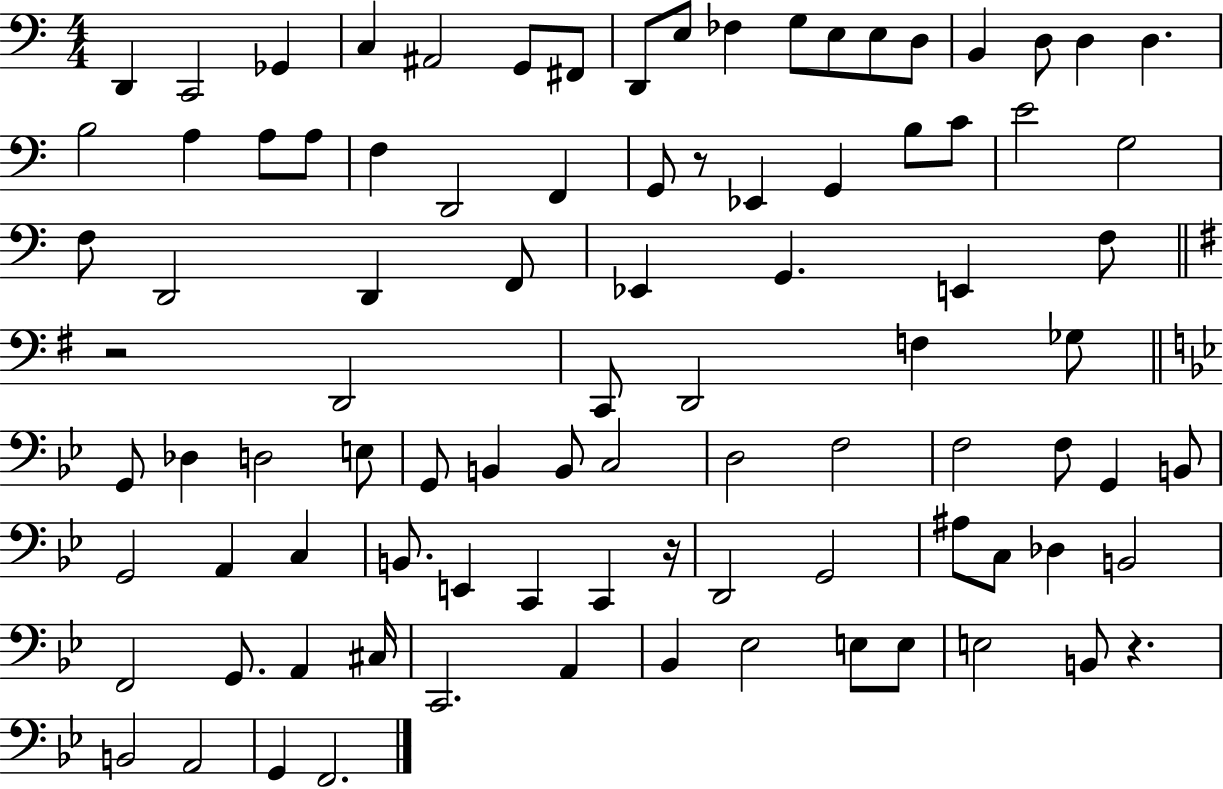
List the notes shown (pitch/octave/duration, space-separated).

D2/q C2/h Gb2/q C3/q A#2/h G2/e F#2/e D2/e E3/e Fb3/q G3/e E3/e E3/e D3/e B2/q D3/e D3/q D3/q. B3/h A3/q A3/e A3/e F3/q D2/h F2/q G2/e R/e Eb2/q G2/q B3/e C4/e E4/h G3/h F3/e D2/h D2/q F2/e Eb2/q G2/q. E2/q F3/e R/h D2/h C2/e D2/h F3/q Gb3/e G2/e Db3/q D3/h E3/e G2/e B2/q B2/e C3/h D3/h F3/h F3/h F3/e G2/q B2/e G2/h A2/q C3/q B2/e. E2/q C2/q C2/q R/s D2/h G2/h A#3/e C3/e Db3/q B2/h F2/h G2/e. A2/q C#3/s C2/h. A2/q Bb2/q Eb3/h E3/e E3/e E3/h B2/e R/q. B2/h A2/h G2/q F2/h.